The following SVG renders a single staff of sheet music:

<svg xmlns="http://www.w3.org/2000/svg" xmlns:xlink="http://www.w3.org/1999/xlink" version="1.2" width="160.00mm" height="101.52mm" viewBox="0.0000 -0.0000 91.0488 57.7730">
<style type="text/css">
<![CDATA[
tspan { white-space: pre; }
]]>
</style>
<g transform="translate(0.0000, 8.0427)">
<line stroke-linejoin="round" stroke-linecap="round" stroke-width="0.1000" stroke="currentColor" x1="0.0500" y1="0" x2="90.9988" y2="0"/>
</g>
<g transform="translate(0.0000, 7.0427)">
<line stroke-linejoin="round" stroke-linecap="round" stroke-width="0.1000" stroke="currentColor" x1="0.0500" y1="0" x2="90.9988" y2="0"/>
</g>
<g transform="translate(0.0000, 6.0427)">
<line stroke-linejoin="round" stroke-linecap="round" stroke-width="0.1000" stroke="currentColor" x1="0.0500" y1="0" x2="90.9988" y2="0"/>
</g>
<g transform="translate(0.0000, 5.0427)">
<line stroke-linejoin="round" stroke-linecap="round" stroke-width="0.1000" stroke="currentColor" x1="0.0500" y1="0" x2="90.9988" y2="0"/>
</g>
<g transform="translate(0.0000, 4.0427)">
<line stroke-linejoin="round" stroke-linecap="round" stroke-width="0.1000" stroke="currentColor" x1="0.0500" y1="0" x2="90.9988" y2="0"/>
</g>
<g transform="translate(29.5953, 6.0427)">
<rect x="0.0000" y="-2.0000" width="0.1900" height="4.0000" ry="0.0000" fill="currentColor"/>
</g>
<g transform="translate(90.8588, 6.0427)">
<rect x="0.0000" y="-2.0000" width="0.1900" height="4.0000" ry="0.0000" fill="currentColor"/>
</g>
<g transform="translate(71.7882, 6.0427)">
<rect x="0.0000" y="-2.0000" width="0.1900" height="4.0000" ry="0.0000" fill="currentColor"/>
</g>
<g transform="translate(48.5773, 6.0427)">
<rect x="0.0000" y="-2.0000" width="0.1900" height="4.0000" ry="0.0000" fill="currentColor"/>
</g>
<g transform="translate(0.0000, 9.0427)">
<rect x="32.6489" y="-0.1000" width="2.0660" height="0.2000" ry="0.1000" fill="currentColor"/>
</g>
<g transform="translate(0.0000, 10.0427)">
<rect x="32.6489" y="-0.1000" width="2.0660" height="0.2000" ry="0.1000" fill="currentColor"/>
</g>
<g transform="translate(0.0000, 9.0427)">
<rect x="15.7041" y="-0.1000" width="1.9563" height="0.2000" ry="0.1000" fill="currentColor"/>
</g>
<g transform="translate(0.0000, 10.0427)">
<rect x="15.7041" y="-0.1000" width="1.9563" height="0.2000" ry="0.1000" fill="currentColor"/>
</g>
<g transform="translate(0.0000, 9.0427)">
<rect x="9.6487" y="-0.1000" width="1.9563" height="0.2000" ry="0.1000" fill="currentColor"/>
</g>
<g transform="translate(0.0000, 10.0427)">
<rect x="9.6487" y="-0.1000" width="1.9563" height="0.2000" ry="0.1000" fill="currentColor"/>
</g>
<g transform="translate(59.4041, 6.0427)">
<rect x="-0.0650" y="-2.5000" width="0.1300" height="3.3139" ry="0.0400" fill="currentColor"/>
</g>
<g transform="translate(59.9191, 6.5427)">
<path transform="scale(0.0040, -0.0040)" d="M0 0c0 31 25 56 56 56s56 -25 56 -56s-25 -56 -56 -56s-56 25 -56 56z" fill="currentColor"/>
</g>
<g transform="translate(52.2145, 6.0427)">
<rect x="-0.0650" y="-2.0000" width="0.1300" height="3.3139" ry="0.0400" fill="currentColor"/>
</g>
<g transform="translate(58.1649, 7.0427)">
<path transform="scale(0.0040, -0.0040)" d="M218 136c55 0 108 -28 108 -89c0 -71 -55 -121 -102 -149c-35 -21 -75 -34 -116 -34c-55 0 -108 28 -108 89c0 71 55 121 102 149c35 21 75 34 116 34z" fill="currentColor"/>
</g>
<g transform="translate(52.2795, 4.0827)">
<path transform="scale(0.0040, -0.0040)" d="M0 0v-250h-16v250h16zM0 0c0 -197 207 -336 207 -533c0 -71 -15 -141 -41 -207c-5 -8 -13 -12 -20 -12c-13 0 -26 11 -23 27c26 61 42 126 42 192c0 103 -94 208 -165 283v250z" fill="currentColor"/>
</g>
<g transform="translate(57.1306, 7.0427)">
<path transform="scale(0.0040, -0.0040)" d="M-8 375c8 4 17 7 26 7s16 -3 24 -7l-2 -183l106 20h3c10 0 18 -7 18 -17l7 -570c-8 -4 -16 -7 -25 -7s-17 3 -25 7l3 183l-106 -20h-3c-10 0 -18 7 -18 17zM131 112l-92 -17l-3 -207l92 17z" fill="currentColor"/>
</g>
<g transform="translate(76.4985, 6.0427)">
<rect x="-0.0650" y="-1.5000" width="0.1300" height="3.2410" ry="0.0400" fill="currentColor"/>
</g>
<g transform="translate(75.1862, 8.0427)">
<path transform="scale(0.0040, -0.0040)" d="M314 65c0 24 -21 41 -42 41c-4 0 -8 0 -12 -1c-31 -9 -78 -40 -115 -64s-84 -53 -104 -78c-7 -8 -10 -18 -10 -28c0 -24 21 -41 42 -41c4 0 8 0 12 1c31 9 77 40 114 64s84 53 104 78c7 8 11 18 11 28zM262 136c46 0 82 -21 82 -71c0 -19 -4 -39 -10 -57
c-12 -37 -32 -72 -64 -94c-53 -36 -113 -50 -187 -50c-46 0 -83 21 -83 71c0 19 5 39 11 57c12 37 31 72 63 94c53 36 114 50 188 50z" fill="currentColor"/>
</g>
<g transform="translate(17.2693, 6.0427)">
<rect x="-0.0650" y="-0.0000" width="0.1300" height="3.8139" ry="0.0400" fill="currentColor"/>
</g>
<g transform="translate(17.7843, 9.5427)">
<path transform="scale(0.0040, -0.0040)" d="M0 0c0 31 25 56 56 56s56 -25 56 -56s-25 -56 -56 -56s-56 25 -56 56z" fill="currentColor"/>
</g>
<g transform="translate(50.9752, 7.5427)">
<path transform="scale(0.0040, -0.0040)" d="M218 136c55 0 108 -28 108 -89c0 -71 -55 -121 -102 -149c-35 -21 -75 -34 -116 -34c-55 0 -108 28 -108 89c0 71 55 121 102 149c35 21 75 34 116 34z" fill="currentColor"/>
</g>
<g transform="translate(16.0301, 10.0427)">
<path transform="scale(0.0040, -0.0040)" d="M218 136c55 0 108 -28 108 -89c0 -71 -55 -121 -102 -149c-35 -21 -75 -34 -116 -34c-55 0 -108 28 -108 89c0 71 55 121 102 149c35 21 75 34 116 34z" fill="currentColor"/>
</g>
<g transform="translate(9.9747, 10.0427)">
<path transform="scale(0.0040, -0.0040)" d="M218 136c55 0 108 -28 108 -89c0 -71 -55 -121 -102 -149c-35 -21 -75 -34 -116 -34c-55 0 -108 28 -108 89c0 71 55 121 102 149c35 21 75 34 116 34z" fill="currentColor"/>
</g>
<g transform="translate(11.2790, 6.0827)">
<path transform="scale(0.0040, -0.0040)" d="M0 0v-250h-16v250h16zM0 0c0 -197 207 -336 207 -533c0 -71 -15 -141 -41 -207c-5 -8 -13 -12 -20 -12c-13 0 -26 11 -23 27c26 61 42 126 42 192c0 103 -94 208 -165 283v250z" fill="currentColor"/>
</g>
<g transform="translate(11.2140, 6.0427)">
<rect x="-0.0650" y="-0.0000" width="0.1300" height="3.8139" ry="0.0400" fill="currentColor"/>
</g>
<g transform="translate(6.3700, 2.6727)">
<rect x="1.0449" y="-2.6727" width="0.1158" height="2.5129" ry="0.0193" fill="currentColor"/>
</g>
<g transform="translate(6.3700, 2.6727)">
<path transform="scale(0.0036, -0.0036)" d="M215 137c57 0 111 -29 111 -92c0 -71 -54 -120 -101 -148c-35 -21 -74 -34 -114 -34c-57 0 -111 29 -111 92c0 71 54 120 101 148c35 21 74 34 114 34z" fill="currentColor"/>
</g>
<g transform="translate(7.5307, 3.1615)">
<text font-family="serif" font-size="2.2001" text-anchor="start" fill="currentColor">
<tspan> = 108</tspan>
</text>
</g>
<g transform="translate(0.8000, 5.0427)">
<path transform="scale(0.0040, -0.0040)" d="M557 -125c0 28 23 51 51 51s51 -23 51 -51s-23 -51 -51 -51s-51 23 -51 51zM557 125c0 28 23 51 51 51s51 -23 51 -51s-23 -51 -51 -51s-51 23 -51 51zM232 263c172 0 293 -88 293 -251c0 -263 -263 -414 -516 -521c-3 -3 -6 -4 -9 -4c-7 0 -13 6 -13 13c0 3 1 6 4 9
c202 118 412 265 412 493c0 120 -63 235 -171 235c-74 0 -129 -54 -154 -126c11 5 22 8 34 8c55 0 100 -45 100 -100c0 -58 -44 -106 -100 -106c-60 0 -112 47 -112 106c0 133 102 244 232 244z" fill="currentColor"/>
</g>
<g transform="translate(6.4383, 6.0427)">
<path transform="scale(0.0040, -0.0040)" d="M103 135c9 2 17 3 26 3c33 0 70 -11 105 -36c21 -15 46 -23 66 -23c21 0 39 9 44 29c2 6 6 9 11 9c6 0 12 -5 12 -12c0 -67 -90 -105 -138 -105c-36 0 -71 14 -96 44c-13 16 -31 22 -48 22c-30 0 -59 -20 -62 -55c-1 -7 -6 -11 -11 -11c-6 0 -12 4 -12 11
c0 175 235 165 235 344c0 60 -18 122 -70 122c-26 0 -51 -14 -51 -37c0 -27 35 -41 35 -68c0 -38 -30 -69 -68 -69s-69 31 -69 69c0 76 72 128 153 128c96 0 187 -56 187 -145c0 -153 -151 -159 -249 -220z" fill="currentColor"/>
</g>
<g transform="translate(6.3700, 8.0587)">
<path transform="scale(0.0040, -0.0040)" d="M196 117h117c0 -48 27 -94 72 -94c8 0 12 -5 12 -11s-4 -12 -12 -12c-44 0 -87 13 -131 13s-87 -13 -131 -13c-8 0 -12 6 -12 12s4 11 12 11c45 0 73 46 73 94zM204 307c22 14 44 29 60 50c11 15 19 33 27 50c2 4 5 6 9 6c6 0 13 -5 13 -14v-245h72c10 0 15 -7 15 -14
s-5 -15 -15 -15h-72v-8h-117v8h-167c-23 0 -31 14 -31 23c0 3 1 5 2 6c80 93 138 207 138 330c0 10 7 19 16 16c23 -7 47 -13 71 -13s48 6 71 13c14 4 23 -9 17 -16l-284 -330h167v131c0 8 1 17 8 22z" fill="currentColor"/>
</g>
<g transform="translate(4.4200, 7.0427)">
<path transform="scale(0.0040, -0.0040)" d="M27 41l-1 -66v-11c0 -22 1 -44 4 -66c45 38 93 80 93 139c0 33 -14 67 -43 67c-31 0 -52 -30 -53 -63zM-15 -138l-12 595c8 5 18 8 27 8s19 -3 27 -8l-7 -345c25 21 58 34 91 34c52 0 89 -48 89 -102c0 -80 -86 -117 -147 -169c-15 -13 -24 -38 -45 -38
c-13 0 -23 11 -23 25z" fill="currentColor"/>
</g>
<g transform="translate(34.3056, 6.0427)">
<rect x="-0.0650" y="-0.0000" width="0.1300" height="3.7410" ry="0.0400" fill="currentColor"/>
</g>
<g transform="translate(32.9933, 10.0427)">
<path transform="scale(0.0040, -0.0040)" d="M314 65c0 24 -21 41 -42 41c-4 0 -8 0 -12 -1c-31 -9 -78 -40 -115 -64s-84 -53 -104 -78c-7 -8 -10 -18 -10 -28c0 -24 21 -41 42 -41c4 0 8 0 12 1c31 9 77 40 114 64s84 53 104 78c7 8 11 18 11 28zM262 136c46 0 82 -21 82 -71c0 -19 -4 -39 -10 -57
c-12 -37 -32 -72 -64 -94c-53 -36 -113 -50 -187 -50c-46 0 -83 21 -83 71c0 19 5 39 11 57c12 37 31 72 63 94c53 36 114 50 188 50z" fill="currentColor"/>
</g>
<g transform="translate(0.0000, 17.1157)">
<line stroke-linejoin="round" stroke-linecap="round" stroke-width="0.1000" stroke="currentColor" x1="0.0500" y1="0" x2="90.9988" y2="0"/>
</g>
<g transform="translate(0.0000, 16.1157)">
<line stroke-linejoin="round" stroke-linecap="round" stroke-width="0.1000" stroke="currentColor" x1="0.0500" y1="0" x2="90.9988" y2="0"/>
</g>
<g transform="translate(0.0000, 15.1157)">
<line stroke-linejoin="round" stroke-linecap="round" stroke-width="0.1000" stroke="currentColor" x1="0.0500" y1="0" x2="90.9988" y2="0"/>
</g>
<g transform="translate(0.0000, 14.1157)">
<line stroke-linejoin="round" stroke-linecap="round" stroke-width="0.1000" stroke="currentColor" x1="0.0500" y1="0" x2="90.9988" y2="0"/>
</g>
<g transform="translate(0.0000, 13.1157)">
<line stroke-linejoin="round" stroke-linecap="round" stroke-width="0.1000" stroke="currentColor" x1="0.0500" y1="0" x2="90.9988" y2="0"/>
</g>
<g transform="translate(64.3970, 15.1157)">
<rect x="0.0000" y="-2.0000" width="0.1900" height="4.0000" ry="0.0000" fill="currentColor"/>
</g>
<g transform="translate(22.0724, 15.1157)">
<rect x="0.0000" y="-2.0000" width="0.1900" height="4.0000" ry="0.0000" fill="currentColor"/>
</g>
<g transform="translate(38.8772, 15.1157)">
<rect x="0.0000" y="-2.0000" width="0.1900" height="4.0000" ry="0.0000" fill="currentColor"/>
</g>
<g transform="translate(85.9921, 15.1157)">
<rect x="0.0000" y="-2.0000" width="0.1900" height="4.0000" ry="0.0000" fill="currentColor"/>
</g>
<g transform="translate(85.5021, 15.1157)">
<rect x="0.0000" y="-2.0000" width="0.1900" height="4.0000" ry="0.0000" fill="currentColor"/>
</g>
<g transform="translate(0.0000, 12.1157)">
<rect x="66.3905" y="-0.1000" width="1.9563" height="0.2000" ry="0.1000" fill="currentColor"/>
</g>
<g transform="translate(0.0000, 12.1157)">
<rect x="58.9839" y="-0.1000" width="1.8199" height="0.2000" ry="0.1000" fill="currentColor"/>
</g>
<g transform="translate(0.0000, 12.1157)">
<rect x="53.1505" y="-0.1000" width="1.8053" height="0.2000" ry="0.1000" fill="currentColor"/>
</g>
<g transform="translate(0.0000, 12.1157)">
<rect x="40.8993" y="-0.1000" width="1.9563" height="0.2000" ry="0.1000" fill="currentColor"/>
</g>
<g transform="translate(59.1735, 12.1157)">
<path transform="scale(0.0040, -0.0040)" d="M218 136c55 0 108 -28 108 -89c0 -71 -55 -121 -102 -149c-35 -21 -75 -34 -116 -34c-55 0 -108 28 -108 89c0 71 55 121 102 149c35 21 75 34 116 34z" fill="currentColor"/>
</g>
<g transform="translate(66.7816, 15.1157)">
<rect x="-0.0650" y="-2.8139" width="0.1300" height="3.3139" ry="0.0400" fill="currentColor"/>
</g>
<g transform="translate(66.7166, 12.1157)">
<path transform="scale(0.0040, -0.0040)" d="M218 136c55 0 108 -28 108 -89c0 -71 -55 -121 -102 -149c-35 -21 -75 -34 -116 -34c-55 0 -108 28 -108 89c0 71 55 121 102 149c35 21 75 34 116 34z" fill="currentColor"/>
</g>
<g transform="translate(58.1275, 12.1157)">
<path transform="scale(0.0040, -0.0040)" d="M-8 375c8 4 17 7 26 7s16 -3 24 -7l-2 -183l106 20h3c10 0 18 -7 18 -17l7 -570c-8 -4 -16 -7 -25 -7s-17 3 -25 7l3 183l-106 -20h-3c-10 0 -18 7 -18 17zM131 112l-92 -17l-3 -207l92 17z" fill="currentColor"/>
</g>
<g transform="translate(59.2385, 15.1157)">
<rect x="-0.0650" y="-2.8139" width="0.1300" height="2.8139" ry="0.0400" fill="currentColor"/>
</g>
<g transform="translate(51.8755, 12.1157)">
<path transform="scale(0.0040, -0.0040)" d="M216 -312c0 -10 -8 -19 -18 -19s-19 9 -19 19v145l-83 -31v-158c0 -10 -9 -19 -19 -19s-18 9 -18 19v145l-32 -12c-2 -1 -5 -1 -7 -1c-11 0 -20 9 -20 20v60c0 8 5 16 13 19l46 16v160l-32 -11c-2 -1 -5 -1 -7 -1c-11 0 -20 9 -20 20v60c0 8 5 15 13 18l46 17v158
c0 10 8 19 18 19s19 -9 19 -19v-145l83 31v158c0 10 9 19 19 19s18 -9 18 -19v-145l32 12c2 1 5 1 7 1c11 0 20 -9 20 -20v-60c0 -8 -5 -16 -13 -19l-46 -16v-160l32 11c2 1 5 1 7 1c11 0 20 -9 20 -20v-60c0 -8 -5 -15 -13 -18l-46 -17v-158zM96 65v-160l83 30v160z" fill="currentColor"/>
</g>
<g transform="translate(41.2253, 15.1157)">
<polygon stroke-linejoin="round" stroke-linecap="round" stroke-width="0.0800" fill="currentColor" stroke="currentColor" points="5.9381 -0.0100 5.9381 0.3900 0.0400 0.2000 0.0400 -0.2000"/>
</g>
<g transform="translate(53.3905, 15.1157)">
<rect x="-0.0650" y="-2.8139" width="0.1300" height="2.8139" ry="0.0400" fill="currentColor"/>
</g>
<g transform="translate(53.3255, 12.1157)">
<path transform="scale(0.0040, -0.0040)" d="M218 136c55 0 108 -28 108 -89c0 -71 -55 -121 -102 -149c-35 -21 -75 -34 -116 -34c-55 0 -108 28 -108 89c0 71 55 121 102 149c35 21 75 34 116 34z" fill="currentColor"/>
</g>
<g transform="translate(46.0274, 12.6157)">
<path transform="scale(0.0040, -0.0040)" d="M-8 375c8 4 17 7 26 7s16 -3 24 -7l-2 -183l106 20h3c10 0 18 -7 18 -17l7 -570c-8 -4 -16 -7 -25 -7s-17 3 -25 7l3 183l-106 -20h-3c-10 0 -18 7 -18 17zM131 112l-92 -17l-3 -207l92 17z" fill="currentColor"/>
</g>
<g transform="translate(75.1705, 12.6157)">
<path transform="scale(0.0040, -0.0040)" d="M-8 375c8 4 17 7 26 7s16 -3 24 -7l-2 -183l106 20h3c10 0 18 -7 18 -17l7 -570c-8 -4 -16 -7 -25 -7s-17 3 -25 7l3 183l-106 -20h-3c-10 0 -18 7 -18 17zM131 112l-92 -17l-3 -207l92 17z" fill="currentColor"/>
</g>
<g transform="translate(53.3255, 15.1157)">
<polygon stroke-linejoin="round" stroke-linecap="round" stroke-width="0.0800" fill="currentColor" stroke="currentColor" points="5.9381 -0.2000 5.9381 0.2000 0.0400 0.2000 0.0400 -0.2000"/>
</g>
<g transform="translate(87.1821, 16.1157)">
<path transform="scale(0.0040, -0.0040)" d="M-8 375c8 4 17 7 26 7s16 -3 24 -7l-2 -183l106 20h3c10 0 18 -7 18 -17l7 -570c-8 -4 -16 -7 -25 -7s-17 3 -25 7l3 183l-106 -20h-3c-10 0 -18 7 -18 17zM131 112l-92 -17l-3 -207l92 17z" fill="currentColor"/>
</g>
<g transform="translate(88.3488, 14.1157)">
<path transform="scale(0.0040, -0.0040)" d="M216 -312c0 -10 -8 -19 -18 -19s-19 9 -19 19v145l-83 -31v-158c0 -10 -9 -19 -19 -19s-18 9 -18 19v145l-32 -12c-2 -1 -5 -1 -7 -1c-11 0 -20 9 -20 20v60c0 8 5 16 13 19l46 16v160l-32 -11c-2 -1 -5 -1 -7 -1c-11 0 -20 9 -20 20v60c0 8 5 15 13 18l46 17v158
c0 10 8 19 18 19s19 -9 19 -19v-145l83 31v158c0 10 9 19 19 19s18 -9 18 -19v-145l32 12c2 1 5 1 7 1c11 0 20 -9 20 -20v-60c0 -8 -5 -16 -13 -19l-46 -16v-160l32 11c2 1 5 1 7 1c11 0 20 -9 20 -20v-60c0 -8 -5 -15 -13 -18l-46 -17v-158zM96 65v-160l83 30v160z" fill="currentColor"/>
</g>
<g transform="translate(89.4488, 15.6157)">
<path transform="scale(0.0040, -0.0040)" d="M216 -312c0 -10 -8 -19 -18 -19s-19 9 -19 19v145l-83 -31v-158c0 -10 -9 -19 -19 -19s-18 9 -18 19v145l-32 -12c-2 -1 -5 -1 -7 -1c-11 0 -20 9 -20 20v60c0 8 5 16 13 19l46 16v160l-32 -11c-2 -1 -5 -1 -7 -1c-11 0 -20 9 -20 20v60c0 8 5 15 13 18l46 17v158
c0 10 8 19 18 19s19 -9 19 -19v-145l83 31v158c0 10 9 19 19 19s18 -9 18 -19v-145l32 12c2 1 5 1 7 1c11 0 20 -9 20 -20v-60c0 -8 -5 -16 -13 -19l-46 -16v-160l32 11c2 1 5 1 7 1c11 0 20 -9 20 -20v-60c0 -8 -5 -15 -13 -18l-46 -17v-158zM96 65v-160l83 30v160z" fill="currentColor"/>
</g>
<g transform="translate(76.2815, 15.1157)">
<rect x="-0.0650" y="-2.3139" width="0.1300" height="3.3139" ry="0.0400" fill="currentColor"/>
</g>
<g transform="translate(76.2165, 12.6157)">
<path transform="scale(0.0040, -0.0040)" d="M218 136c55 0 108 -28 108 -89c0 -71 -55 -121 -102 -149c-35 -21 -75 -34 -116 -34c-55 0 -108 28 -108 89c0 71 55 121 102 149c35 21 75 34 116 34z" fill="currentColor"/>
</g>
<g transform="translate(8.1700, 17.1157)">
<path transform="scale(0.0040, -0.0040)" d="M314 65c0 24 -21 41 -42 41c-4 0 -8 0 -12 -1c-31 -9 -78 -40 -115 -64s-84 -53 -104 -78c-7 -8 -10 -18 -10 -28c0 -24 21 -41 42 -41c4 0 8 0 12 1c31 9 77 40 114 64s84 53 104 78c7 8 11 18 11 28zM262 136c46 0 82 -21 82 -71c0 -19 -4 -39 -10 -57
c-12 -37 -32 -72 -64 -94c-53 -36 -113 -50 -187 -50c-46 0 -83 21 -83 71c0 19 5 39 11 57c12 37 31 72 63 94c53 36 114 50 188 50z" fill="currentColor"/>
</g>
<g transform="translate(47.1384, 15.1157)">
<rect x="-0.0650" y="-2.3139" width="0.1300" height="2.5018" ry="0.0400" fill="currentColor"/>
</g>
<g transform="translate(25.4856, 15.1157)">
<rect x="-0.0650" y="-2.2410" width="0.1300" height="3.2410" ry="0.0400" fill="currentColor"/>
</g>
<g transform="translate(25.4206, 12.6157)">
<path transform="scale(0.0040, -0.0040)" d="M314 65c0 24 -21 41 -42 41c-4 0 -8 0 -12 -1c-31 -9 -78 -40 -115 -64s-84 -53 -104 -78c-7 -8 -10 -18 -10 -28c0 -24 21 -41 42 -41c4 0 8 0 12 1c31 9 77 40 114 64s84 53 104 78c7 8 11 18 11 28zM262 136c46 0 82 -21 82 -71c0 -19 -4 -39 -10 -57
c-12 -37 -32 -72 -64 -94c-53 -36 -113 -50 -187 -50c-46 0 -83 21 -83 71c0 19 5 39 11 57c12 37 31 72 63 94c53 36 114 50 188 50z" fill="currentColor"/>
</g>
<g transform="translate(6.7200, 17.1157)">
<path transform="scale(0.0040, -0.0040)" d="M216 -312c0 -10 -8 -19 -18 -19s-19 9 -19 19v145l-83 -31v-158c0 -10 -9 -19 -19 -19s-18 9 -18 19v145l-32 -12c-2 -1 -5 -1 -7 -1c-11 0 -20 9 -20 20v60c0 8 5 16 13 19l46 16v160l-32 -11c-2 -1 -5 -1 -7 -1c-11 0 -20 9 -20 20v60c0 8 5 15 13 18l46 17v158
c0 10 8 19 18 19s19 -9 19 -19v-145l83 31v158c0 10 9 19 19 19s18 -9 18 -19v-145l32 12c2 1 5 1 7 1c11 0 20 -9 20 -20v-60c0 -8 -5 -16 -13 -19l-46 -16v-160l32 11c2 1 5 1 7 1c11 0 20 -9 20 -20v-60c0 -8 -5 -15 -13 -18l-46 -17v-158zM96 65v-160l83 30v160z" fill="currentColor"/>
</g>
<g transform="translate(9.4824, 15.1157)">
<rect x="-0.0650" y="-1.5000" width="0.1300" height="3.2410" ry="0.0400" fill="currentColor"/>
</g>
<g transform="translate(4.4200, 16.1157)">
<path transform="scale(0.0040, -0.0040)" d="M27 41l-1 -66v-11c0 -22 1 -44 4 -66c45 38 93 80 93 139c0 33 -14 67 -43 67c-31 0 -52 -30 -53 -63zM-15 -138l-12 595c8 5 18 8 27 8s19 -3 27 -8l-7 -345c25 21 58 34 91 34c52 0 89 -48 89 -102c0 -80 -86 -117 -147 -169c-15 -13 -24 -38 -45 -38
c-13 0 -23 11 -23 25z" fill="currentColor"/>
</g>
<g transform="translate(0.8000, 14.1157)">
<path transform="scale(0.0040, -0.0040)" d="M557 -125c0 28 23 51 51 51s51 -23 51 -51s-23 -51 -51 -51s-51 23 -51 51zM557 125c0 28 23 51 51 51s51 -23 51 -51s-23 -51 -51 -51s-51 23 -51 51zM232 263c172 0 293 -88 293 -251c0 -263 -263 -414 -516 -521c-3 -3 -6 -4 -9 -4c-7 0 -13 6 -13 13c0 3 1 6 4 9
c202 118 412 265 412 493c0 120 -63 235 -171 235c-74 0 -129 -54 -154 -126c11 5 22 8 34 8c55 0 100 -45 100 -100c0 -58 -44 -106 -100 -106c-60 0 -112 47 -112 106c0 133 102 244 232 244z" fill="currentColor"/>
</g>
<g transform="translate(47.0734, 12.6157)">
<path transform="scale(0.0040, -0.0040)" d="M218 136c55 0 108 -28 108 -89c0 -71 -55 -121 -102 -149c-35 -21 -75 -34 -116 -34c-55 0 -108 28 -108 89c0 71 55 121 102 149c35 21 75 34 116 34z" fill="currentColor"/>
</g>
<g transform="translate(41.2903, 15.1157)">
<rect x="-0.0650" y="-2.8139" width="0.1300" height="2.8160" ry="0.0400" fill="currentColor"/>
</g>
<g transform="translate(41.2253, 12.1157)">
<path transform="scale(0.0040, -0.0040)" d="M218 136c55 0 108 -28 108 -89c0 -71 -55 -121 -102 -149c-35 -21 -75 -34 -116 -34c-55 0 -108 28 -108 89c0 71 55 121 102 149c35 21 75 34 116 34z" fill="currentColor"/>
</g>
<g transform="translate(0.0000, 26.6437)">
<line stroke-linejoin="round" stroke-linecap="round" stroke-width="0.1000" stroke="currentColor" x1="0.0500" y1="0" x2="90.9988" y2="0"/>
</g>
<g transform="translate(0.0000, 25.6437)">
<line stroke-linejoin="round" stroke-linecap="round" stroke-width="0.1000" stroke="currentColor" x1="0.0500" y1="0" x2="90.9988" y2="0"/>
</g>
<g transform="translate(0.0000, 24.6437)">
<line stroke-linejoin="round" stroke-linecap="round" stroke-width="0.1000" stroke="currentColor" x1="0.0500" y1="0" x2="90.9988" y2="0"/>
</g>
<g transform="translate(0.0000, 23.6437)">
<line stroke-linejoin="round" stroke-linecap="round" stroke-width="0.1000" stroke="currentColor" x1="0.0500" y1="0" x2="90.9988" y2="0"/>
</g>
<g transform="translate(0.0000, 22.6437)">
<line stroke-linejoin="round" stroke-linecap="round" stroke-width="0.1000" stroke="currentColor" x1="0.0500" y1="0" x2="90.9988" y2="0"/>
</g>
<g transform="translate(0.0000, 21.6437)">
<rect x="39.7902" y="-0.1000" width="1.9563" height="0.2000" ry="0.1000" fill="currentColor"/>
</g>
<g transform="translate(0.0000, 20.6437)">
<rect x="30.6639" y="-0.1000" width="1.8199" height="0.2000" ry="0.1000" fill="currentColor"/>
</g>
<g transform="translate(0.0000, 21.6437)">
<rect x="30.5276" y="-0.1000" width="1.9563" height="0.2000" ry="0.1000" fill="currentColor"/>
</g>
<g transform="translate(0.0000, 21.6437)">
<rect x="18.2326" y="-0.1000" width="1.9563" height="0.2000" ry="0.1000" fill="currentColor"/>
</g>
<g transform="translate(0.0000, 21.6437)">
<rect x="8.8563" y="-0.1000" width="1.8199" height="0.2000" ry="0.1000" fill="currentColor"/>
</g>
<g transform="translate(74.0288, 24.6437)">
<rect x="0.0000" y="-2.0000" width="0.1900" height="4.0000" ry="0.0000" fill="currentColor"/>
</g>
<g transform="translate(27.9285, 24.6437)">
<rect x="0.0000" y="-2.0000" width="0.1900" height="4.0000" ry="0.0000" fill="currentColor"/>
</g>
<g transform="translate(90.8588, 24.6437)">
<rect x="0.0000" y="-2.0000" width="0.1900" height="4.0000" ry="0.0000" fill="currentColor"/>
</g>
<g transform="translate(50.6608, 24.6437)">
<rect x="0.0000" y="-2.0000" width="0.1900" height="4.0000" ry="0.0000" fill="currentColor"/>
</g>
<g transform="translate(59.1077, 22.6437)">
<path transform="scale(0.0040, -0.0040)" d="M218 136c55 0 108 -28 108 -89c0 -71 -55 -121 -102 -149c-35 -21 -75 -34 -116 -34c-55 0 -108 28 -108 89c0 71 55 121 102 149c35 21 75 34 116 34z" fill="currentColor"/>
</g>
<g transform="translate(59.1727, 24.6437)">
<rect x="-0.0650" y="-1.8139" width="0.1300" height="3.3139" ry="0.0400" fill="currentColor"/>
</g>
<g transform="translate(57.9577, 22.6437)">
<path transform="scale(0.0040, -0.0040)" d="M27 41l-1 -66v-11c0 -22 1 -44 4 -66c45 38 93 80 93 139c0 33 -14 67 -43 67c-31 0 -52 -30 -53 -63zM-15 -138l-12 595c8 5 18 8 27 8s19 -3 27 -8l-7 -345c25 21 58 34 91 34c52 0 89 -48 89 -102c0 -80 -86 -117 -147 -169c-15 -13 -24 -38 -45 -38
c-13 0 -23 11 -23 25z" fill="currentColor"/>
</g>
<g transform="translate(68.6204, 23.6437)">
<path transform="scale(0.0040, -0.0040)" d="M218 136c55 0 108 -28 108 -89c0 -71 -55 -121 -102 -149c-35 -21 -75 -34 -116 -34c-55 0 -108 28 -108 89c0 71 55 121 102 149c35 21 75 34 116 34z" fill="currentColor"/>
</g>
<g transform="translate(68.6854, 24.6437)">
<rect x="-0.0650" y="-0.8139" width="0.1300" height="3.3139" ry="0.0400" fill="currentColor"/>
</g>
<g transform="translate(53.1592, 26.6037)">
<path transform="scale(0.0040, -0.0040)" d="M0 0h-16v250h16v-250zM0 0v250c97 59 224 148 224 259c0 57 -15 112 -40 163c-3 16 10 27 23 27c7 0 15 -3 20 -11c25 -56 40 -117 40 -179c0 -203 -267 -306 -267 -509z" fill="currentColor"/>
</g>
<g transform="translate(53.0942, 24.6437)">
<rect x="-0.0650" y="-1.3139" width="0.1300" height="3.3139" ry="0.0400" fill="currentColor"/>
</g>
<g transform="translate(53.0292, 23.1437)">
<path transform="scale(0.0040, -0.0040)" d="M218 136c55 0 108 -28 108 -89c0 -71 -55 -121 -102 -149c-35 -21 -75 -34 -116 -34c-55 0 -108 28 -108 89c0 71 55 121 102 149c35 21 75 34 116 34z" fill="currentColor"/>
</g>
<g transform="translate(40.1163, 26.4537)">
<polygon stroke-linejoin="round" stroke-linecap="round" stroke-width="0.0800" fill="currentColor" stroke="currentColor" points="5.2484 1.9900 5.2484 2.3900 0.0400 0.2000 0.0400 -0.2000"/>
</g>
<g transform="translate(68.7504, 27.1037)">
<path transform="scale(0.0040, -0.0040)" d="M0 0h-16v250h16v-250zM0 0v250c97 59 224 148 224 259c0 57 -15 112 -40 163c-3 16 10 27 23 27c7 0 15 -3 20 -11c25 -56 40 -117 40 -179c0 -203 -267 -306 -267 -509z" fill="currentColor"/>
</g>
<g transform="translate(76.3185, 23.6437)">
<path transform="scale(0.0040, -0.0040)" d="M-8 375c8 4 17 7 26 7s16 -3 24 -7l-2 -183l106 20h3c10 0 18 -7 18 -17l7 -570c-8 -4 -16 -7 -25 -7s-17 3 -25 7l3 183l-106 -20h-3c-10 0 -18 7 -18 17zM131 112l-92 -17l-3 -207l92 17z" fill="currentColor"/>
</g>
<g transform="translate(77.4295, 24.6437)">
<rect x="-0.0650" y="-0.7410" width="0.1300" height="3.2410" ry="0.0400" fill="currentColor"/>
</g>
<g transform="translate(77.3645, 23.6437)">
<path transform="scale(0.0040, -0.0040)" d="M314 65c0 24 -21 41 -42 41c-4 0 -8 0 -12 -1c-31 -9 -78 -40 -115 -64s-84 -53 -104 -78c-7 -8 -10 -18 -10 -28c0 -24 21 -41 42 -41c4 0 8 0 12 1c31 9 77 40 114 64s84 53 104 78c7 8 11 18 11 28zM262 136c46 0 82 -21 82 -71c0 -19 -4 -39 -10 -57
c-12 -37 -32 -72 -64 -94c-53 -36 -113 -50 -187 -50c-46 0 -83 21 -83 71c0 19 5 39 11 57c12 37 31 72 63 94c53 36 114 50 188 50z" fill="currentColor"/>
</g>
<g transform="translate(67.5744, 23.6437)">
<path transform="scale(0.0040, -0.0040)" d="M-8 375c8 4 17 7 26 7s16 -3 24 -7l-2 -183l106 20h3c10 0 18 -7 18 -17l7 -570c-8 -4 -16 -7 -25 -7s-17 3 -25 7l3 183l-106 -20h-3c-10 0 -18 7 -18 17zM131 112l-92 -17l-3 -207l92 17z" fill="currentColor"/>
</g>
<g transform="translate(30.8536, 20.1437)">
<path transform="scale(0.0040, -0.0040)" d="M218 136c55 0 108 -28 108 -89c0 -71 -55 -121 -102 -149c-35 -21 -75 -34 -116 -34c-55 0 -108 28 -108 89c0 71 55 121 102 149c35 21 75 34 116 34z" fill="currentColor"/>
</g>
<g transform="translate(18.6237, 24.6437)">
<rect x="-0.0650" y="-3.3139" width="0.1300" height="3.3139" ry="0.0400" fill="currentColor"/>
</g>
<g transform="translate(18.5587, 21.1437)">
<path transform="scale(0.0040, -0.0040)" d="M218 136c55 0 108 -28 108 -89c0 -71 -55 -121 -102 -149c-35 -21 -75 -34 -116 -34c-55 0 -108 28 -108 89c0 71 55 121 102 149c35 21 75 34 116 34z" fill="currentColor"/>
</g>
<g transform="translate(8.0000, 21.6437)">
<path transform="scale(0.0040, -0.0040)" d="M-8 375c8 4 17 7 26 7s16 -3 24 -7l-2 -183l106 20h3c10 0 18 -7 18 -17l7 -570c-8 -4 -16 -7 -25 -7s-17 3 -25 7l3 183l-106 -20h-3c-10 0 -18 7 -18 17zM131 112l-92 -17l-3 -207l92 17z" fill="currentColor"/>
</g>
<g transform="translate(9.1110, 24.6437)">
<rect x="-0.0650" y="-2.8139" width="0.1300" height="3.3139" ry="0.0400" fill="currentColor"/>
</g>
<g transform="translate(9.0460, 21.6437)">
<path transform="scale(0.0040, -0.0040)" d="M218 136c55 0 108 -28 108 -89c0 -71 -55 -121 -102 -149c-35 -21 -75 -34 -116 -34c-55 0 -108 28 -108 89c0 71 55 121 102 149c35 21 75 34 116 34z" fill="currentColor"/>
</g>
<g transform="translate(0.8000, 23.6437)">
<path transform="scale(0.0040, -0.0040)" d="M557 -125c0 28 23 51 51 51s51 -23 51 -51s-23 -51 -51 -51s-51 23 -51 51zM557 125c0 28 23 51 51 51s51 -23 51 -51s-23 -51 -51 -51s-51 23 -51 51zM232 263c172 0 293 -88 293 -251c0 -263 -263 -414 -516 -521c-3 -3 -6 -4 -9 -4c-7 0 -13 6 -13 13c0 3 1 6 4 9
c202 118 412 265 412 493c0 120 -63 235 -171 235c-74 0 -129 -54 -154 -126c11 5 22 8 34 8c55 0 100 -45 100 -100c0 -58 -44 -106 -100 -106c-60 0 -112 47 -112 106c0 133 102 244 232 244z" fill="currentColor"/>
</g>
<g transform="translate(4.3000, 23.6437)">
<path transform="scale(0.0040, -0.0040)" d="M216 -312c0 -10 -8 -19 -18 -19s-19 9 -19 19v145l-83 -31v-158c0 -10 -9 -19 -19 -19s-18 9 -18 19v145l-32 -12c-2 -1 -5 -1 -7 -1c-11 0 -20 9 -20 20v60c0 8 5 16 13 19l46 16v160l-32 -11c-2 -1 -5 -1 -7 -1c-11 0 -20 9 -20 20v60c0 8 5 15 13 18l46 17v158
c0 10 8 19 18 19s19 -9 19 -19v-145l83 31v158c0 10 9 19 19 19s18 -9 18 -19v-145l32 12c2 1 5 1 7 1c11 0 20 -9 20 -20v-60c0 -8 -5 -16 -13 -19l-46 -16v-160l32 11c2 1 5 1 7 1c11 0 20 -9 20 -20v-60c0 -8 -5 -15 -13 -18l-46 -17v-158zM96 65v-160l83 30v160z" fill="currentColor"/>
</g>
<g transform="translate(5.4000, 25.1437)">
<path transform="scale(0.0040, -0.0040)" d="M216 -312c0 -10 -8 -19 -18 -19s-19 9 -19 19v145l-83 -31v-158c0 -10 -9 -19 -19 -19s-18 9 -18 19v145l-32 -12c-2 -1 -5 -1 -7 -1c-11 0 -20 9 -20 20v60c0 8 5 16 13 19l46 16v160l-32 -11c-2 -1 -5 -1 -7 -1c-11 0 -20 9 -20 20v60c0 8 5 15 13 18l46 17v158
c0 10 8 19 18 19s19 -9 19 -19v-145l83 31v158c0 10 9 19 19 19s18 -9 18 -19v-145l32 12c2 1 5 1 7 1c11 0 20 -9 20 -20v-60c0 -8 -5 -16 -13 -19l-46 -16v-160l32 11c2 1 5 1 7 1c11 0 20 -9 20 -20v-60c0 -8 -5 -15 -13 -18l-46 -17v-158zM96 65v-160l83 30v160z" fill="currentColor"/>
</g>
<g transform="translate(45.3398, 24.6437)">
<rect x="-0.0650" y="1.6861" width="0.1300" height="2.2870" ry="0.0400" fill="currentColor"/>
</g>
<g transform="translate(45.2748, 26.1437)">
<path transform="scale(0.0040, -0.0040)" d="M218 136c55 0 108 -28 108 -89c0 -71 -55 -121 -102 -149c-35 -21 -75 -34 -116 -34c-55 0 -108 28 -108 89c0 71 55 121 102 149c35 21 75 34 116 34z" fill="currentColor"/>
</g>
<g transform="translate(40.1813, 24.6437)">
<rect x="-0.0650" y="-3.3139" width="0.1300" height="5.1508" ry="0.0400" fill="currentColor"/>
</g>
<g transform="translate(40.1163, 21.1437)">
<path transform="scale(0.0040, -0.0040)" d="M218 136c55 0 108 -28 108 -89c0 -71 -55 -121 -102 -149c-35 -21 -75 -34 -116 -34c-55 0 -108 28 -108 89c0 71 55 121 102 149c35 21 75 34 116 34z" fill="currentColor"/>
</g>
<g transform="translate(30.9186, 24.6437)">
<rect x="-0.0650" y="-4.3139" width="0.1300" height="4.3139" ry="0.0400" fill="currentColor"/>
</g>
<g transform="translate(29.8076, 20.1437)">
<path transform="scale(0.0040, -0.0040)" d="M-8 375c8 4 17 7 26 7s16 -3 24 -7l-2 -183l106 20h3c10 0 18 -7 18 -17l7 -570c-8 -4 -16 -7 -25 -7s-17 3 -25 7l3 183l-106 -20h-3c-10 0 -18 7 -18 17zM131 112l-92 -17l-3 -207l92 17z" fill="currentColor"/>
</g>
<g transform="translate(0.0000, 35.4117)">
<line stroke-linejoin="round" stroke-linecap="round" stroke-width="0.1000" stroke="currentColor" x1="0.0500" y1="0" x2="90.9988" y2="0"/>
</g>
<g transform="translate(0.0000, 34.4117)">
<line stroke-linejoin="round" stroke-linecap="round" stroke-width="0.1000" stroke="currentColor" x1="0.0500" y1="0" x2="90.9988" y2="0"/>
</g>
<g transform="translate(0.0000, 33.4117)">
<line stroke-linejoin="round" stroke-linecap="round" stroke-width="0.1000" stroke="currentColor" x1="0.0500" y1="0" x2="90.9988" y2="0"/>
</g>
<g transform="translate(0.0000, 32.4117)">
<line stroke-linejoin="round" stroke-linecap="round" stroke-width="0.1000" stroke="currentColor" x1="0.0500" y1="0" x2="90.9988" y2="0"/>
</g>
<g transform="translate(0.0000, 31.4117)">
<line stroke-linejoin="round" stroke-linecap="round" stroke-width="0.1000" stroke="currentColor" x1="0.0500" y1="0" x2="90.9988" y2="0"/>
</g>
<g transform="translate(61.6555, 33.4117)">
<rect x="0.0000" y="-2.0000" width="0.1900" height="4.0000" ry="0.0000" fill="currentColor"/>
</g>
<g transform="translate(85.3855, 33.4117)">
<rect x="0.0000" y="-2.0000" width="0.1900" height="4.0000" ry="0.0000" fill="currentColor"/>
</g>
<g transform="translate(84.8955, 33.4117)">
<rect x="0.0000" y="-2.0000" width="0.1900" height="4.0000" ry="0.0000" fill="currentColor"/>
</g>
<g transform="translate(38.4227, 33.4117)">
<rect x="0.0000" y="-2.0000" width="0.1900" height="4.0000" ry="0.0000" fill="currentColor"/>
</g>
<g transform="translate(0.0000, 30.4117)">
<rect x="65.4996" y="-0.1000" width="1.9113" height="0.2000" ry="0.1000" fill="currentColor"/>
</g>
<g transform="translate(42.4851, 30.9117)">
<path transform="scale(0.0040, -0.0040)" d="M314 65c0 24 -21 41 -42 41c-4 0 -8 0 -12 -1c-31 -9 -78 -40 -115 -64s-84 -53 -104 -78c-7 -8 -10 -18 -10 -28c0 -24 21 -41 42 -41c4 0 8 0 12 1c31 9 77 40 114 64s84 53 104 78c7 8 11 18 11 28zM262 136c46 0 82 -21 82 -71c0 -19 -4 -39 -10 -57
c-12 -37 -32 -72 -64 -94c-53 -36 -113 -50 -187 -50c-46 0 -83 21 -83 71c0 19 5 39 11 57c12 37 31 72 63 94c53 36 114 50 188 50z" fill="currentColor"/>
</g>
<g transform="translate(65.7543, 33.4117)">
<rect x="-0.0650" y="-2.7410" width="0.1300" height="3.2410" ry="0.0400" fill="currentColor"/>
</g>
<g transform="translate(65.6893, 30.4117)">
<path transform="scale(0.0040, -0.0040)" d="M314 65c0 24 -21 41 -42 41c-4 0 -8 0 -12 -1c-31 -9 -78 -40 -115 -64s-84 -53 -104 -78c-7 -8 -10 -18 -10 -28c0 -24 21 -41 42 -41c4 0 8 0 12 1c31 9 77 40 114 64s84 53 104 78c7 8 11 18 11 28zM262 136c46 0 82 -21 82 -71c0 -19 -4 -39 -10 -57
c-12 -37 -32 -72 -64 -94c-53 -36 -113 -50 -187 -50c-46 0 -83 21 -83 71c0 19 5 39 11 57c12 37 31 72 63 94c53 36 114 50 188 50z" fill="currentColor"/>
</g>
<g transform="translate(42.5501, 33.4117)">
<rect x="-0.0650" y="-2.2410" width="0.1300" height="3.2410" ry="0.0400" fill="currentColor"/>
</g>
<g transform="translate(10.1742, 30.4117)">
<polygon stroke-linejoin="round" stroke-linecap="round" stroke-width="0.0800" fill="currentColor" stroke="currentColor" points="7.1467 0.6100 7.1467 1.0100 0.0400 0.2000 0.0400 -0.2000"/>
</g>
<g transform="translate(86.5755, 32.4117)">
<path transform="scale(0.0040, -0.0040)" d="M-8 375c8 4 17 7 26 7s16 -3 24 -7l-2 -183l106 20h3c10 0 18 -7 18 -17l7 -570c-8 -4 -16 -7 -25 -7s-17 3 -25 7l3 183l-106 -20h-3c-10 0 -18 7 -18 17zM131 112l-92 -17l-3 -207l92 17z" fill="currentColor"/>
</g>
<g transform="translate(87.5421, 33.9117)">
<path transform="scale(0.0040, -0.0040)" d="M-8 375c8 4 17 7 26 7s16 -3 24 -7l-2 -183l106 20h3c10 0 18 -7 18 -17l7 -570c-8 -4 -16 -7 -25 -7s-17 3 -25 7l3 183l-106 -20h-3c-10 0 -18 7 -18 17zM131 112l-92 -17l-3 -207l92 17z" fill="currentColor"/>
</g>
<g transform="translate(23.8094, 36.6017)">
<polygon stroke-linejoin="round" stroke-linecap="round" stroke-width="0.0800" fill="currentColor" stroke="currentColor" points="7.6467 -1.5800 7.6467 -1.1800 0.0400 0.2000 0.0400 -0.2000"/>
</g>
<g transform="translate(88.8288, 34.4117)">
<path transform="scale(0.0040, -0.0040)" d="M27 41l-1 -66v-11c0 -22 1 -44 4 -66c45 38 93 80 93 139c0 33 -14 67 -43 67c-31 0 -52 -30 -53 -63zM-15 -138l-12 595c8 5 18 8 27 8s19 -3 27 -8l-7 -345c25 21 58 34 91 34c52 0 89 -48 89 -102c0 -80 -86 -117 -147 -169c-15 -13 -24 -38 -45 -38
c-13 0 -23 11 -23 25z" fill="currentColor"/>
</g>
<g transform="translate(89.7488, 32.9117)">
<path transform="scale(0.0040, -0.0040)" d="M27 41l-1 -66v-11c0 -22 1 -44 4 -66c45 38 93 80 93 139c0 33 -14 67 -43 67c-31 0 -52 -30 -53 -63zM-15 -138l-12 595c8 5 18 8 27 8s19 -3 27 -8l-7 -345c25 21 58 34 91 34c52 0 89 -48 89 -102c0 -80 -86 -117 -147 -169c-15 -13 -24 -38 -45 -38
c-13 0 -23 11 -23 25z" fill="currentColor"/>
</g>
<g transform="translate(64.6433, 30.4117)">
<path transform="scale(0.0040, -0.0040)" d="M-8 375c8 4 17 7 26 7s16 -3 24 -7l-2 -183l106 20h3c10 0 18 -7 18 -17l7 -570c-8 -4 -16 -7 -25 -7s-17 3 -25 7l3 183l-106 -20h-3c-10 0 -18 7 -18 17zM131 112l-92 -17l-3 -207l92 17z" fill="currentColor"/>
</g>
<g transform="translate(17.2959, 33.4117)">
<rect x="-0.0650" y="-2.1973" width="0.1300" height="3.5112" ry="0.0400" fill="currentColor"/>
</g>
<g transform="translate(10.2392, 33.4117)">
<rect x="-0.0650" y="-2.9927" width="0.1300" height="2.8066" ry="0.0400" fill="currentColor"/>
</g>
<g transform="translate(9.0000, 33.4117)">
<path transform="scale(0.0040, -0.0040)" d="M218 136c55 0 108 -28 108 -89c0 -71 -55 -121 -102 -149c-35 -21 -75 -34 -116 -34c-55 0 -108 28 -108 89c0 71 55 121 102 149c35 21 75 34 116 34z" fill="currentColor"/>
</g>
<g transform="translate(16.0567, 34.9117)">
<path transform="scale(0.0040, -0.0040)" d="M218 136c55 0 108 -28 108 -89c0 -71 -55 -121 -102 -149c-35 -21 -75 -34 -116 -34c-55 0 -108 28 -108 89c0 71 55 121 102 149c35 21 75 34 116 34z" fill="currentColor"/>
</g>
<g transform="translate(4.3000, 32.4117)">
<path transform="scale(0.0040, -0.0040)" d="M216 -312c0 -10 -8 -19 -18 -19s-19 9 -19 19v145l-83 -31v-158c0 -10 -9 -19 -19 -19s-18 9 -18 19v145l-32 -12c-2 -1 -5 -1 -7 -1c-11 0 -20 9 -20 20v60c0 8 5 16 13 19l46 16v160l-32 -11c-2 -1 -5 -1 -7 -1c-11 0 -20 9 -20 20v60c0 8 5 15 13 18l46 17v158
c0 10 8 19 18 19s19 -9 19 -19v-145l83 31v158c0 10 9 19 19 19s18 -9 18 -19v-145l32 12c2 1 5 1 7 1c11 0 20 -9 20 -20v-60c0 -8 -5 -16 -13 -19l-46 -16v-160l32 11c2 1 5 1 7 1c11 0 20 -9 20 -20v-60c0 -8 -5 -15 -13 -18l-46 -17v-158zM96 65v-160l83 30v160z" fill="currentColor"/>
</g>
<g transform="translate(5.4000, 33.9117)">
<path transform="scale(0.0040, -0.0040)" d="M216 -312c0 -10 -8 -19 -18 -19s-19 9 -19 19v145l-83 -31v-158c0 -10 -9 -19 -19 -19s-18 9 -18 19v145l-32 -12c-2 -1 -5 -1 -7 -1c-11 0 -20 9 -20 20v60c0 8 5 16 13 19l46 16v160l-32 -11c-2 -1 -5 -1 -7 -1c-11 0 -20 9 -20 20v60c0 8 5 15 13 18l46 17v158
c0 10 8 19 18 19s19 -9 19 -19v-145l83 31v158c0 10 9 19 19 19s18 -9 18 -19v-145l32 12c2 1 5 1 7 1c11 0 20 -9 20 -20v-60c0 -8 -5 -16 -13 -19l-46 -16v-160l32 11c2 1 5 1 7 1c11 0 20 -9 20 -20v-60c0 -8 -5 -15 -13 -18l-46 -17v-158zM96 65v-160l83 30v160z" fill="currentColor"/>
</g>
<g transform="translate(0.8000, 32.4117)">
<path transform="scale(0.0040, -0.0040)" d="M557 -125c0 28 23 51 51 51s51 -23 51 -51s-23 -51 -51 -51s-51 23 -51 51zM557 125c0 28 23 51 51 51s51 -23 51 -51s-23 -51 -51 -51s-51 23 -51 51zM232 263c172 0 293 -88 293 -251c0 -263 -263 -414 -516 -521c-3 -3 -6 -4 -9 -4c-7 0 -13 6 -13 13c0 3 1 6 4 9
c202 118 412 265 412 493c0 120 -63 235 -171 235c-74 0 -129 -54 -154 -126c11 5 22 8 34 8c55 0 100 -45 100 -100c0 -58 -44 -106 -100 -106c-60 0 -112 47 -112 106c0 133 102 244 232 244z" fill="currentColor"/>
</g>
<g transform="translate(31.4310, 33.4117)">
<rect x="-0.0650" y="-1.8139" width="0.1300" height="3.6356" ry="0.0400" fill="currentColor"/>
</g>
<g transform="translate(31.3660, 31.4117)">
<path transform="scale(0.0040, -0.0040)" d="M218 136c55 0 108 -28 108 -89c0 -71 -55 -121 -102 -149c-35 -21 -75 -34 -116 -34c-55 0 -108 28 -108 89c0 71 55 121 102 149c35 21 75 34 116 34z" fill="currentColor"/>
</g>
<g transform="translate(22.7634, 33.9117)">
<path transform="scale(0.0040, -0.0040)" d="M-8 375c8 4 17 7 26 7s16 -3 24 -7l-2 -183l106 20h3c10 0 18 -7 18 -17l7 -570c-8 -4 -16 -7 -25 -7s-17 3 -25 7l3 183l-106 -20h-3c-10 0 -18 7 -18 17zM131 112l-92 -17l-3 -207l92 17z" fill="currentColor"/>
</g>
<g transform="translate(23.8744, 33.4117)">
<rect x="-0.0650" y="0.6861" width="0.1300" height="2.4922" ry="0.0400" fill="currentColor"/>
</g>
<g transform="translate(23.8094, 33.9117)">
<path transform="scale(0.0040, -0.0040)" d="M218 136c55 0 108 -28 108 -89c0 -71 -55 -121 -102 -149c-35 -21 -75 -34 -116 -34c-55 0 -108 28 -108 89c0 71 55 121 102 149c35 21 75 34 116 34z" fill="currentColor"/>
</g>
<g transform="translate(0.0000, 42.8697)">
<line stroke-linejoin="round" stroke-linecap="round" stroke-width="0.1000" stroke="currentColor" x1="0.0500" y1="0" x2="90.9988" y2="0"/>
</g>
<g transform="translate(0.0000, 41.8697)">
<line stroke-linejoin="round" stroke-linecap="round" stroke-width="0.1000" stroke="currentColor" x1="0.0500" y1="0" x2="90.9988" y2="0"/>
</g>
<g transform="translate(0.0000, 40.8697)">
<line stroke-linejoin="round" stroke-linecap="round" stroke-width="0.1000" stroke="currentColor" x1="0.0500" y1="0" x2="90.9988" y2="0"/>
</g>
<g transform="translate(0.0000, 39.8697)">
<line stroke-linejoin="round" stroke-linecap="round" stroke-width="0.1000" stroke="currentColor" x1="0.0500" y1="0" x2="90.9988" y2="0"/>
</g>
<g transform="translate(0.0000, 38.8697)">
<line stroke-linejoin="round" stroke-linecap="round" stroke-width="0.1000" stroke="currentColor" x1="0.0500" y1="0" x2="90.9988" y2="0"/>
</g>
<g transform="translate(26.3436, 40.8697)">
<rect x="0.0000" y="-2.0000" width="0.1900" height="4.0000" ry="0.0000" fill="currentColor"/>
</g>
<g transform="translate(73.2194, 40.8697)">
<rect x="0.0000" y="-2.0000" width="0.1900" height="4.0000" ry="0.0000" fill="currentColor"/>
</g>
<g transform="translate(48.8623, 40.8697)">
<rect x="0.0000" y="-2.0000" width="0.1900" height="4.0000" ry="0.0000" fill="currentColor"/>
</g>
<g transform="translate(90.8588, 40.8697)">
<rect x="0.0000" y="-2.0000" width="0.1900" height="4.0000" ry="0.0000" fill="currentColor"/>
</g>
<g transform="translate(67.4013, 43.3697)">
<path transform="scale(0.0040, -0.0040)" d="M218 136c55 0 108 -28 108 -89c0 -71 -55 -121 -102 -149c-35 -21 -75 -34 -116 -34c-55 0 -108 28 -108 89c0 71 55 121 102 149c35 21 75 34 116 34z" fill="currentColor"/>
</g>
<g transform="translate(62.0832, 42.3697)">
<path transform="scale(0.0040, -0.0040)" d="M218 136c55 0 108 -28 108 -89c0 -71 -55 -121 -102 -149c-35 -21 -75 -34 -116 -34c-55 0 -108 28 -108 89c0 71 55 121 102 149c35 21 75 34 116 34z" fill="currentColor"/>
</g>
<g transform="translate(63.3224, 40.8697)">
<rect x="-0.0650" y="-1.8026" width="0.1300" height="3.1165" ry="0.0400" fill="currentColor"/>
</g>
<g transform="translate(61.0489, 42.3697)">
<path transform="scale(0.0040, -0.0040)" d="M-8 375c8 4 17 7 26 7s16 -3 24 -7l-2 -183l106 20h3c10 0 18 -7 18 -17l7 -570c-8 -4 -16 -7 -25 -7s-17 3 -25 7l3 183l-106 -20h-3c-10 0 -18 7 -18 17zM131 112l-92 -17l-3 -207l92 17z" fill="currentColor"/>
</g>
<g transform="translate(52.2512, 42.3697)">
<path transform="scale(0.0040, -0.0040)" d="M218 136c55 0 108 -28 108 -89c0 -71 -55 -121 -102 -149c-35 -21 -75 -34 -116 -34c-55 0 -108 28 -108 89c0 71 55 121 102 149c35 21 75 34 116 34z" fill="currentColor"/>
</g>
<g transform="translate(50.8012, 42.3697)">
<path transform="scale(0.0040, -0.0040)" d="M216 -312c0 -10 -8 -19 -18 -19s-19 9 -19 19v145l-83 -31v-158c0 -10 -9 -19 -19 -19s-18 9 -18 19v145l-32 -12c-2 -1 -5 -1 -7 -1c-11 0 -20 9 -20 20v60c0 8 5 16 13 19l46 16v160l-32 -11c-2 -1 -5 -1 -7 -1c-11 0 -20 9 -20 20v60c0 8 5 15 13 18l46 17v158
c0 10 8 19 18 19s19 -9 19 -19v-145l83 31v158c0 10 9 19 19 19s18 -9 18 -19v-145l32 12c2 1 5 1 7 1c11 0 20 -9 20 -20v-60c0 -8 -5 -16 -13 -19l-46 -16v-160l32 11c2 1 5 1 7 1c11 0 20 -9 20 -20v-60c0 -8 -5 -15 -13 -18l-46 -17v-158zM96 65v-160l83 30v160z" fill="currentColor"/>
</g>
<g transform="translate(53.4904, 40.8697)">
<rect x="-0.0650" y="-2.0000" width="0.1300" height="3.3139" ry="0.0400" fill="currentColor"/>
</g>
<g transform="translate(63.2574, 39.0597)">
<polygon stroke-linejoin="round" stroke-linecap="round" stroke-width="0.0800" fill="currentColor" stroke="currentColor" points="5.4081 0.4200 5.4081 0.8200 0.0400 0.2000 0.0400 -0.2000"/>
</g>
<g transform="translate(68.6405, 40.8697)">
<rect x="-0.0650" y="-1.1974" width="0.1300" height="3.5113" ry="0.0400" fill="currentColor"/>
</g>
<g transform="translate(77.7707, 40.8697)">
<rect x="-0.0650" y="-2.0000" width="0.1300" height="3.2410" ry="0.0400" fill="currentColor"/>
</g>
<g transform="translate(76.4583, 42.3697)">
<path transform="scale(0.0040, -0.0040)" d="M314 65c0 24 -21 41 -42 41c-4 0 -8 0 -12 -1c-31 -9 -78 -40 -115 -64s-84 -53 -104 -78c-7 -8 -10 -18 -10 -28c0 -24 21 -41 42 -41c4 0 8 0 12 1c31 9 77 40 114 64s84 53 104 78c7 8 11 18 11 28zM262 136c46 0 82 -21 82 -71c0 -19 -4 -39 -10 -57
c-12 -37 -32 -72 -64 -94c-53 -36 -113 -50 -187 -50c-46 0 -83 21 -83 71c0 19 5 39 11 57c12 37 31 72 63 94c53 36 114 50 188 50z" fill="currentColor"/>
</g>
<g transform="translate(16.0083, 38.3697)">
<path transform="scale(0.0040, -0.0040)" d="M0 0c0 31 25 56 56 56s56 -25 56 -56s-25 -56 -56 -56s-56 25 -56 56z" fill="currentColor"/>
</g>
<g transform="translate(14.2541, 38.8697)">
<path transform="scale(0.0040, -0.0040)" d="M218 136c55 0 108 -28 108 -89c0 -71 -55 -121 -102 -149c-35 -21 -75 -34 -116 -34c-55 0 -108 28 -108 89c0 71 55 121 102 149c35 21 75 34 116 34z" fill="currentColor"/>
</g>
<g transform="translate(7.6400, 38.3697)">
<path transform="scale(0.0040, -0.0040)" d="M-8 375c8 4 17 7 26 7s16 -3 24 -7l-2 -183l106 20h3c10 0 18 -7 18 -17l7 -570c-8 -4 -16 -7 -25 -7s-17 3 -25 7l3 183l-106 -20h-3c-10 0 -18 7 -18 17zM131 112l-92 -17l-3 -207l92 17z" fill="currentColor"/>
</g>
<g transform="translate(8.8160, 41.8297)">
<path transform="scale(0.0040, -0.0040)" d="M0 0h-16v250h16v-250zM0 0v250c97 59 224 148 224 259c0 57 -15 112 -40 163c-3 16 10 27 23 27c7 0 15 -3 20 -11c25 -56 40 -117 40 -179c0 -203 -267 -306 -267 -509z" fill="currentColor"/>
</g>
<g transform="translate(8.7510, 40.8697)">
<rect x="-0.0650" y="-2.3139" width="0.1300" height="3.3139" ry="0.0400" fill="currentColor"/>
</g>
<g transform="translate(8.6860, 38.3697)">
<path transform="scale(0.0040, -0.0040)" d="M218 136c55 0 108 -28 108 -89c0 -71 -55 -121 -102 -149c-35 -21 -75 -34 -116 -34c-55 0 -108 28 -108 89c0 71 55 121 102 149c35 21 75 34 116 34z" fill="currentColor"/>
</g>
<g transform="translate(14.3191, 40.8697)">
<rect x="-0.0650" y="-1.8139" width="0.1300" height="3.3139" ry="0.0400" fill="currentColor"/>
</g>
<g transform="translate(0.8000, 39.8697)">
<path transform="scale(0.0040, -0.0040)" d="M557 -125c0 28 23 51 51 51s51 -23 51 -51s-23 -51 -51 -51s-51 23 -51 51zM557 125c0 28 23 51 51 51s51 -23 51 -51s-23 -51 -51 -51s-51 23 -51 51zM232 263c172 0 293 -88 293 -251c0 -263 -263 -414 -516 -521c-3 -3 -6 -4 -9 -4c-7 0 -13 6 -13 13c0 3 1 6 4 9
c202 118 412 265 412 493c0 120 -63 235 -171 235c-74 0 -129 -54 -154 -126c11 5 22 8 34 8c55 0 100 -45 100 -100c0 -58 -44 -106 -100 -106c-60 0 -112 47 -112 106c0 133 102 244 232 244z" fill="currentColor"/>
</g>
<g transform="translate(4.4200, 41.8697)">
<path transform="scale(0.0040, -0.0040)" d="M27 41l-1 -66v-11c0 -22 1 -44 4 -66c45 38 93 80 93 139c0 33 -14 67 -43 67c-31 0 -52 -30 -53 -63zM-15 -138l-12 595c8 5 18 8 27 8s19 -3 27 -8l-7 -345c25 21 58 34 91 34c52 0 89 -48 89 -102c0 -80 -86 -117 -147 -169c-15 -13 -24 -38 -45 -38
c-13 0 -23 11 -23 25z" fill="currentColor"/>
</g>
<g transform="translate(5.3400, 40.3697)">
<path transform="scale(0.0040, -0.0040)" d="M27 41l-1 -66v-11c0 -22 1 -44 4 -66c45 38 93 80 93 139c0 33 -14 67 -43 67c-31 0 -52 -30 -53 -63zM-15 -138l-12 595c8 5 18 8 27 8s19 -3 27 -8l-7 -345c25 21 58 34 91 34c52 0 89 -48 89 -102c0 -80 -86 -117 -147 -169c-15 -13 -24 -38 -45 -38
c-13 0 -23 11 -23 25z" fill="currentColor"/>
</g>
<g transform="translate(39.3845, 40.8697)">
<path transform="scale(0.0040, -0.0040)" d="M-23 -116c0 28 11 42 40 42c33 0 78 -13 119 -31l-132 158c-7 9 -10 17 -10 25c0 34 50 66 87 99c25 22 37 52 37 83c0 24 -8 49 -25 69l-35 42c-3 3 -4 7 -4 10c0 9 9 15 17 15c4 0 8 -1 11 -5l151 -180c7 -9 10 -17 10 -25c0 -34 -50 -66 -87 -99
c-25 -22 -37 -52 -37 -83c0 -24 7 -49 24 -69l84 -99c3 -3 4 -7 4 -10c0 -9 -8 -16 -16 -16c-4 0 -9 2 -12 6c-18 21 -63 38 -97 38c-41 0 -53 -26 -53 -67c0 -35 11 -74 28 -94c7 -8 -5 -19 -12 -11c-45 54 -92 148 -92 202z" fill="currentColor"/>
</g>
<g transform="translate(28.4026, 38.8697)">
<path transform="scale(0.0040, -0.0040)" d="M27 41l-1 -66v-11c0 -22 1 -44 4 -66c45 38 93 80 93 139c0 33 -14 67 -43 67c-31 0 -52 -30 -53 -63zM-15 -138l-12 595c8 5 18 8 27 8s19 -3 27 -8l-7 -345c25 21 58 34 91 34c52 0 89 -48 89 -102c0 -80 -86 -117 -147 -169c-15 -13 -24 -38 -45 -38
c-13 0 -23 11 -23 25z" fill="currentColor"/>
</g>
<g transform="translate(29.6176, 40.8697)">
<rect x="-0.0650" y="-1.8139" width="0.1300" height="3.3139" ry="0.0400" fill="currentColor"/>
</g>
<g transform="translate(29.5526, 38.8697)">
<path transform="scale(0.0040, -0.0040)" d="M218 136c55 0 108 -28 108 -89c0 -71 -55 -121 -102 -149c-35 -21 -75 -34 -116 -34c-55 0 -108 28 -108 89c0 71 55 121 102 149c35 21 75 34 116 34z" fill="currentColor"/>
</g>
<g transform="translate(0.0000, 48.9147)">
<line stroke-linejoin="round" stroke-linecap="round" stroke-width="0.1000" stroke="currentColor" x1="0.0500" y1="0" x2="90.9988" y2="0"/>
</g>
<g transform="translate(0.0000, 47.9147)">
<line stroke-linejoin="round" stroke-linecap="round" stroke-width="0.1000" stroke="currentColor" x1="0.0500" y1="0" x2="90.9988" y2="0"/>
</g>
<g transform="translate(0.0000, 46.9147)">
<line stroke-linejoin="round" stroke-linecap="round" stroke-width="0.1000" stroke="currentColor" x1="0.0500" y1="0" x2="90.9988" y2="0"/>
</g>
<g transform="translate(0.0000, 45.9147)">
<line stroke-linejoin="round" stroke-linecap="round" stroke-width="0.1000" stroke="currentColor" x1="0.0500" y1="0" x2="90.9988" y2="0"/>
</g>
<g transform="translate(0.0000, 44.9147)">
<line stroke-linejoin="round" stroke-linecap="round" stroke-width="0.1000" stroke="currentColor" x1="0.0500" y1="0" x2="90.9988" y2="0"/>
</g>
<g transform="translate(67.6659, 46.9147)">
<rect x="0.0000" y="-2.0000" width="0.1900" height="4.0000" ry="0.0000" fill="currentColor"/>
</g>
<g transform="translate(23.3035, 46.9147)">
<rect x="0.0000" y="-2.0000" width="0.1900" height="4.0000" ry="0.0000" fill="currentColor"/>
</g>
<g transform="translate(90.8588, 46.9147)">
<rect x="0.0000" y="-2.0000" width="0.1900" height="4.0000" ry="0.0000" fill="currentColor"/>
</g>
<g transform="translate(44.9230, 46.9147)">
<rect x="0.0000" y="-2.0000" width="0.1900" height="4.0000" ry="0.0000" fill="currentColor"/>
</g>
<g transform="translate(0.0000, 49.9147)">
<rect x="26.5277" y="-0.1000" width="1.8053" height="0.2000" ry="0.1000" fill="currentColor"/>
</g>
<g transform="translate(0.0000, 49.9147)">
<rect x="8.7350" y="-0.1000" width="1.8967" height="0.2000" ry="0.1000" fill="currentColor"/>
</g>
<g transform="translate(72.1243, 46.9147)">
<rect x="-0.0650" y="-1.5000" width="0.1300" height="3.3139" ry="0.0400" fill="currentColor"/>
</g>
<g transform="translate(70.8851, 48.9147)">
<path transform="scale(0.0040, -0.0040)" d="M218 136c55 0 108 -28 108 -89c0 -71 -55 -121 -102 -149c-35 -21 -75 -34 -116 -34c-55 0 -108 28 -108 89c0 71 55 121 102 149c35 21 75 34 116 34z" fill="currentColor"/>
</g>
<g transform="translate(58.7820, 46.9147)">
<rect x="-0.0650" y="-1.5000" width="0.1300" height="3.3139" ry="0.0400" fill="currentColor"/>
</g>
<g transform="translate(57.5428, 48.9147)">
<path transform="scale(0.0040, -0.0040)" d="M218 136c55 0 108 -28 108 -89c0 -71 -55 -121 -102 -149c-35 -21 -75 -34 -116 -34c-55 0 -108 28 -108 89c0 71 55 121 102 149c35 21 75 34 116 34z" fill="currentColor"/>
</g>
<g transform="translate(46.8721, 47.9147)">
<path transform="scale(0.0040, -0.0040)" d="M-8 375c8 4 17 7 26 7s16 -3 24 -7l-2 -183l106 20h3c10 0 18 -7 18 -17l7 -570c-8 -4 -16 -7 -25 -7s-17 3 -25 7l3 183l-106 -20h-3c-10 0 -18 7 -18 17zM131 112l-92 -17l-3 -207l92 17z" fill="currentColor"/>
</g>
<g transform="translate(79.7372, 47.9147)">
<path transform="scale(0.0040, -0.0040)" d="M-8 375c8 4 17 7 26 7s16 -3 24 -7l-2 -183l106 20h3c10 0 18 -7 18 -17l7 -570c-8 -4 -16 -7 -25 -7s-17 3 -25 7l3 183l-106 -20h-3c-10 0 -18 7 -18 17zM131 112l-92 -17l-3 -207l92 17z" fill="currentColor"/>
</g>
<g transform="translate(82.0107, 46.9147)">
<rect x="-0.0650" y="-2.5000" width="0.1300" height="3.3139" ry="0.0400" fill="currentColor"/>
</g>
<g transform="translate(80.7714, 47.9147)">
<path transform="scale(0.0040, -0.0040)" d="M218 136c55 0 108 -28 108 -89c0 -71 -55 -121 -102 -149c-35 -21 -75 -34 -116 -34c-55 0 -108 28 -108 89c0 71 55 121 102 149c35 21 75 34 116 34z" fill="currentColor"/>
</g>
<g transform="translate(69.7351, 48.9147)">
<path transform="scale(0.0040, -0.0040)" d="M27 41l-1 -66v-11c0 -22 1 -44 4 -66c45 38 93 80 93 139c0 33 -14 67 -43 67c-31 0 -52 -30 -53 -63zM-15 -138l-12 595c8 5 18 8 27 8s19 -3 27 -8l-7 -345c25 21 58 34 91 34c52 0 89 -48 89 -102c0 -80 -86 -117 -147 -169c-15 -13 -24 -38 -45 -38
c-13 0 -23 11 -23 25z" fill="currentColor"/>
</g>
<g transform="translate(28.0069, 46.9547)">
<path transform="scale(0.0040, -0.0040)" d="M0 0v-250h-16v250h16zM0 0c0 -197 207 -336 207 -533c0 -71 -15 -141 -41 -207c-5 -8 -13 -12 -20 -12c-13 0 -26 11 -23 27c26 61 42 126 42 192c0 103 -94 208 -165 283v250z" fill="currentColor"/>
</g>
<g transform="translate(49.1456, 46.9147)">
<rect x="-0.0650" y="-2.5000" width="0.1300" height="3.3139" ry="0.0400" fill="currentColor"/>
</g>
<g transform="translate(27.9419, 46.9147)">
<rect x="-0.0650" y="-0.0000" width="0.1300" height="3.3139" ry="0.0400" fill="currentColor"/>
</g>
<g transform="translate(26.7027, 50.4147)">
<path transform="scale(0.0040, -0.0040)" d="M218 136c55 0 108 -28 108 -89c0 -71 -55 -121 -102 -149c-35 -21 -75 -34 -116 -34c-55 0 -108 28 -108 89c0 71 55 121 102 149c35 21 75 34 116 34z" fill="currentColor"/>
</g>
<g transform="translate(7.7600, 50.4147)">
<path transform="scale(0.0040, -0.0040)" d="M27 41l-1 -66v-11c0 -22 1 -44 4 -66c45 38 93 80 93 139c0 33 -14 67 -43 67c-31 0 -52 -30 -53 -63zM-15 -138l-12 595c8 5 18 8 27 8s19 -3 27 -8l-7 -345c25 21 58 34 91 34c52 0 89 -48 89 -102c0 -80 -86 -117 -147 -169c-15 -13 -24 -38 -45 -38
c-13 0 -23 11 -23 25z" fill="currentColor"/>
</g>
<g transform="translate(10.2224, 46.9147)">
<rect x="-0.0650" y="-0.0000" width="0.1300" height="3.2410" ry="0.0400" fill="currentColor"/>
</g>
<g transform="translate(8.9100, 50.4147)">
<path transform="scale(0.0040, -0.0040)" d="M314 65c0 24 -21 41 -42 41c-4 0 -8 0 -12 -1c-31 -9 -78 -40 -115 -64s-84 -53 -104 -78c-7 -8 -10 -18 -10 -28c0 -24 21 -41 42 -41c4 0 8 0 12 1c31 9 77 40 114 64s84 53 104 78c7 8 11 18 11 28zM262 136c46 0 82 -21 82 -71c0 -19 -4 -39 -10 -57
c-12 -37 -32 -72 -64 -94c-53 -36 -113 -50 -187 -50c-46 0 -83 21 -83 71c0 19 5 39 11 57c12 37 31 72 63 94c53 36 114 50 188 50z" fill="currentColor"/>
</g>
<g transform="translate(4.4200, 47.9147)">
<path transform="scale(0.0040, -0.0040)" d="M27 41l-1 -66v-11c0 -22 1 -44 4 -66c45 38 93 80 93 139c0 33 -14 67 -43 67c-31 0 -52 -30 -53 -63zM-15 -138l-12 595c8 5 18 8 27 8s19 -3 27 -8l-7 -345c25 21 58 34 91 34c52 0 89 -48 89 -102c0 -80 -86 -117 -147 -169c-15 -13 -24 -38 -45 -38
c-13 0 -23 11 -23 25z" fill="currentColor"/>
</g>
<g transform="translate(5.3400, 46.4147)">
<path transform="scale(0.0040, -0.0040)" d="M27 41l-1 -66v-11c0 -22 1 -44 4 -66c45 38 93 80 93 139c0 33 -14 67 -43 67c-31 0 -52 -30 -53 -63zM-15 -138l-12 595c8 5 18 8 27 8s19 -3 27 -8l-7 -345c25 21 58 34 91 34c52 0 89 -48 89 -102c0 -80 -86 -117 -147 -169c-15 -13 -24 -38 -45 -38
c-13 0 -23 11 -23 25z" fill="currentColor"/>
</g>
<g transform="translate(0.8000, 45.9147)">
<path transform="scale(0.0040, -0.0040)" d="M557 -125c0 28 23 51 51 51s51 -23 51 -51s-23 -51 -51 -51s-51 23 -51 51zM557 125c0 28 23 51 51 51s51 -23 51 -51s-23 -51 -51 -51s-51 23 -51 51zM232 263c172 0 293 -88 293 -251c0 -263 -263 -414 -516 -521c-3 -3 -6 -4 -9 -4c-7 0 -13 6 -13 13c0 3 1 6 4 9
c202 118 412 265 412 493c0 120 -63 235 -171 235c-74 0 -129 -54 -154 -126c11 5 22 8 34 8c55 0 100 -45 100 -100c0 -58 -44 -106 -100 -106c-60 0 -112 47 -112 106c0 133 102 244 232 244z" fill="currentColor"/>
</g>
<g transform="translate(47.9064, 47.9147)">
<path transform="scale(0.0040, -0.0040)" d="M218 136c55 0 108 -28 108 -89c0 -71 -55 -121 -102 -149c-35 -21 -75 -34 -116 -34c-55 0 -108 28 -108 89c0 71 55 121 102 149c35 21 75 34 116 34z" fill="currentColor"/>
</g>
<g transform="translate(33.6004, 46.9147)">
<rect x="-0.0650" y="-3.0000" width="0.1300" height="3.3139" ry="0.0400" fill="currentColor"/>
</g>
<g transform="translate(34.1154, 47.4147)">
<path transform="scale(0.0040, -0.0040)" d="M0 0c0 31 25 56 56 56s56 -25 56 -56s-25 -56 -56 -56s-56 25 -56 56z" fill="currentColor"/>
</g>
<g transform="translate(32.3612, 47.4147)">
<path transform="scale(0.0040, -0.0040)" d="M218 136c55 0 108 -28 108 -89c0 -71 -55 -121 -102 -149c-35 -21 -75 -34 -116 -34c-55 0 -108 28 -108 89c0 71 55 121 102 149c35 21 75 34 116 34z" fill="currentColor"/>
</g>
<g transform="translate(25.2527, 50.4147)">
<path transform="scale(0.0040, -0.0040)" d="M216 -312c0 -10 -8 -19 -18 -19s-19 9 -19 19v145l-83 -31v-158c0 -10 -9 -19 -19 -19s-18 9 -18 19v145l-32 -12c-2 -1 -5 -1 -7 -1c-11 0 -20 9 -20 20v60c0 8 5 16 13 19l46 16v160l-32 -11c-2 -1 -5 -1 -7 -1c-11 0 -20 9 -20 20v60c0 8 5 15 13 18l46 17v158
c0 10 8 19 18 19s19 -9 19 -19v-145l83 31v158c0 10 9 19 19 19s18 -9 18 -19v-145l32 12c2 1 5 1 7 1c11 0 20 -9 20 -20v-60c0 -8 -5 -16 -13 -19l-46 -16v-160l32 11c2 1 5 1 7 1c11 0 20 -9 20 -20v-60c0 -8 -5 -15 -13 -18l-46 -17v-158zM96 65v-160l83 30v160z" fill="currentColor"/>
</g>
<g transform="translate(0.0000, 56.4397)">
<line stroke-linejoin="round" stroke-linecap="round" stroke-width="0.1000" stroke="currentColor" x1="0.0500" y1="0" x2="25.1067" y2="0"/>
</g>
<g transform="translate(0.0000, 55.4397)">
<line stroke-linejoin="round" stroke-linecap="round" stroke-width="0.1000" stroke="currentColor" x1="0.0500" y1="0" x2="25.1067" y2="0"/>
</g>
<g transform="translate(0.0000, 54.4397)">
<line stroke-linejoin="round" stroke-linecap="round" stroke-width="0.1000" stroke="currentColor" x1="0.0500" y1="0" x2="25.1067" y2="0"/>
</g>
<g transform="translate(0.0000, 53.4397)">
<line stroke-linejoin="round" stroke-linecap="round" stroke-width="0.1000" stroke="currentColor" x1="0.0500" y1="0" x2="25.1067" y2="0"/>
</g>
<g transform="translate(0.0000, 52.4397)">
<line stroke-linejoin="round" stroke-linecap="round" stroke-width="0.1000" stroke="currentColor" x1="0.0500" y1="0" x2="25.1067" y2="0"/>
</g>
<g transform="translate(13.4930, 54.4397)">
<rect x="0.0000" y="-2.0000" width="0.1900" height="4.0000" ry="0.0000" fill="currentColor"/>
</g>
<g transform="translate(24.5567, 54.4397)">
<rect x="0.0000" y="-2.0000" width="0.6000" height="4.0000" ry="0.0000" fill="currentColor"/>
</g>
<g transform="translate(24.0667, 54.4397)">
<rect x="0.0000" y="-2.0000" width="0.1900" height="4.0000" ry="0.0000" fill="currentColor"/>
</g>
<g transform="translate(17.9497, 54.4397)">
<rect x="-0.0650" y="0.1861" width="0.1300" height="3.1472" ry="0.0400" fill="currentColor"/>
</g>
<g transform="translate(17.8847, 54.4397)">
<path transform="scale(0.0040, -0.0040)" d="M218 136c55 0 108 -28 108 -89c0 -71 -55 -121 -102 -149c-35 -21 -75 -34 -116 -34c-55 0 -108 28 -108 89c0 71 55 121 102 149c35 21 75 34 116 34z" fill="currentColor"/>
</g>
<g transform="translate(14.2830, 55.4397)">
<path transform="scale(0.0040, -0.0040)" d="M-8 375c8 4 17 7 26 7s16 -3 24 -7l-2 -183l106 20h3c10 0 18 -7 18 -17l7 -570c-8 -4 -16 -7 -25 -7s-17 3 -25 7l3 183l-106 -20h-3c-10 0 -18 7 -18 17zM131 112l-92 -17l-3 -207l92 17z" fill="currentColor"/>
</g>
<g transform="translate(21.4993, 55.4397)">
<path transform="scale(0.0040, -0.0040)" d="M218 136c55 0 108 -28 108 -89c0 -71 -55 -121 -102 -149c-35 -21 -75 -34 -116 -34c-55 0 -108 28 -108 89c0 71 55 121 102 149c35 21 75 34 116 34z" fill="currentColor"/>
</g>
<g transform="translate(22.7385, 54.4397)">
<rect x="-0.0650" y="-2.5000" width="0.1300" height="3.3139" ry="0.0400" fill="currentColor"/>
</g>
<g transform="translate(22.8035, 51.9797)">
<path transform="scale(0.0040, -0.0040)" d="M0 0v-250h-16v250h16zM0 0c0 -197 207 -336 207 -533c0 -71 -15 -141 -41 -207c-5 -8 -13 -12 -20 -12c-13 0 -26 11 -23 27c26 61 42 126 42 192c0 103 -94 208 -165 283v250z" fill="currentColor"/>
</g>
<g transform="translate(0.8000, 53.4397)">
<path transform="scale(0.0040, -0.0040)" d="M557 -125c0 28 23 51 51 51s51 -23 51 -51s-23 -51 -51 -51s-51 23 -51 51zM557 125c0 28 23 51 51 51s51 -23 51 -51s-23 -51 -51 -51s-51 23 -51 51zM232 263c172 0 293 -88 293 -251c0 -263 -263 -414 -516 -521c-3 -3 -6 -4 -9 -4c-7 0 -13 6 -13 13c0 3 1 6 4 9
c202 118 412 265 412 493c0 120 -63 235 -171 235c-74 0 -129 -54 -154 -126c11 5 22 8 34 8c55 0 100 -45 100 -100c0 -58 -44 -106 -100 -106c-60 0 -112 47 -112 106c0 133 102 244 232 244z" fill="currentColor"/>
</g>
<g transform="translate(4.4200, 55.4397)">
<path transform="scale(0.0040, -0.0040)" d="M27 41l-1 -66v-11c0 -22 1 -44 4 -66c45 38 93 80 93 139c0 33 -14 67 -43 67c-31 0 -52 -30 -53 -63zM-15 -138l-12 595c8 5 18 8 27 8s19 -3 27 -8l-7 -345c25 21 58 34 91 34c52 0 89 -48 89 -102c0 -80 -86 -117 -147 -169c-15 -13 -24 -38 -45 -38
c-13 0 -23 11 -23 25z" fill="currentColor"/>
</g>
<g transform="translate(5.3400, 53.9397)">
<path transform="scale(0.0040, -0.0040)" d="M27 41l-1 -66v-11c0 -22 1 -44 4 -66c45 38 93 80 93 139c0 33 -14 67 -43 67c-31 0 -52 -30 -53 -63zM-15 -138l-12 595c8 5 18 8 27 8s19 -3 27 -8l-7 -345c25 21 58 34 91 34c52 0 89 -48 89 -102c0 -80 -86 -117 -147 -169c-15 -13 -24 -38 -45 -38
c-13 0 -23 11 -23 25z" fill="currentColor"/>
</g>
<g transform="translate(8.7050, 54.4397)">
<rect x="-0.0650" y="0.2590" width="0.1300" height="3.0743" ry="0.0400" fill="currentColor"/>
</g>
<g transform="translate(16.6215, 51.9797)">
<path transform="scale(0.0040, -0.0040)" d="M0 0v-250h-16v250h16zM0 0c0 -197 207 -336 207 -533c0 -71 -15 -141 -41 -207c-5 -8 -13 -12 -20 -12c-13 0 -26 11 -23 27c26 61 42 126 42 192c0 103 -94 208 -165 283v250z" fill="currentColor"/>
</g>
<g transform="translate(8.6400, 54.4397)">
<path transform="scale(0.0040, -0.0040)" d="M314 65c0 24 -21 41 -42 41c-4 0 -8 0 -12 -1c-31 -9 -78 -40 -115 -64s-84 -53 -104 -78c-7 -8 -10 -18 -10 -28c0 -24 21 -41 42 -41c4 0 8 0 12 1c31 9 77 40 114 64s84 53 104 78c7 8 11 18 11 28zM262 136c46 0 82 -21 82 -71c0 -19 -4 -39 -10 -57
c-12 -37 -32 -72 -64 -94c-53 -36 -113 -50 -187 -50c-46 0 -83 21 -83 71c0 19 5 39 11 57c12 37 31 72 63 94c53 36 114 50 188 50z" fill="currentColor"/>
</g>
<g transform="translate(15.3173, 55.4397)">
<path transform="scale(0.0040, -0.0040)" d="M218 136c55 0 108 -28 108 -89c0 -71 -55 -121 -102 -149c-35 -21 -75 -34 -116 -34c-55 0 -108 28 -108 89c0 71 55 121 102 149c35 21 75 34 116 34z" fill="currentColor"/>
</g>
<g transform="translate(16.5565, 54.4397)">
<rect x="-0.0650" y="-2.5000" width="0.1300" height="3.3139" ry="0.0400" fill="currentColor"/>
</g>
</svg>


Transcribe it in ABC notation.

X:1
T:
M:2/4
L:1/8
Q:1/4=108
K:F clef=bass
C,, C,,3 | C,,4 | A,, =B,,3 | G,,4 |
^G,,4 | B,4 | C =B, ^C =C | C2 =B,2 ||
K:D clef=bass
=C2 D2 | =F2 D A,, | G, _A,2 =F, | =F,4 |
D, A,, =C, A, | B,4 | =C4 ||
K:Bb clef=bass
=B, A,3 | _A,2 z2 | ^A,,2 =A,, F,, | A,,4 |
_D,,4 | ^D,, C,3 | =B,,2 G,,2 | _G,,2 =B,,2 |
D,4 | =B,, D,2 =B,, |]